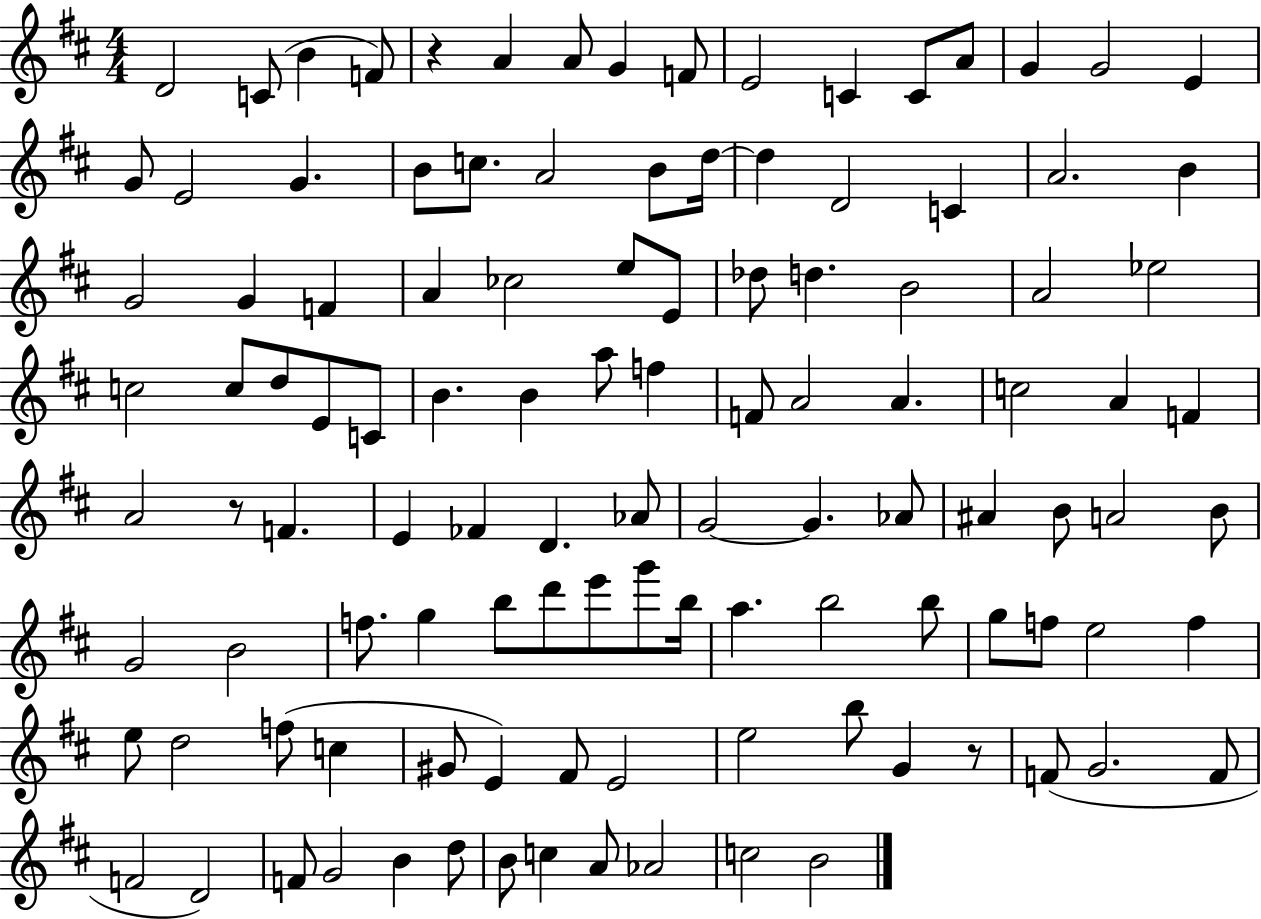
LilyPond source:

{
  \clef treble
  \numericTimeSignature
  \time 4/4
  \key d \major
  d'2 c'8( b'4 f'8) | r4 a'4 a'8 g'4 f'8 | e'2 c'4 c'8 a'8 | g'4 g'2 e'4 | \break g'8 e'2 g'4. | b'8 c''8. a'2 b'8 d''16~ | d''4 d'2 c'4 | a'2. b'4 | \break g'2 g'4 f'4 | a'4 ces''2 e''8 e'8 | des''8 d''4. b'2 | a'2 ees''2 | \break c''2 c''8 d''8 e'8 c'8 | b'4. b'4 a''8 f''4 | f'8 a'2 a'4. | c''2 a'4 f'4 | \break a'2 r8 f'4. | e'4 fes'4 d'4. aes'8 | g'2~ g'4. aes'8 | ais'4 b'8 a'2 b'8 | \break g'2 b'2 | f''8. g''4 b''8 d'''8 e'''8 g'''8 b''16 | a''4. b''2 b''8 | g''8 f''8 e''2 f''4 | \break e''8 d''2 f''8( c''4 | gis'8 e'4) fis'8 e'2 | e''2 b''8 g'4 r8 | f'8( g'2. f'8 | \break f'2 d'2) | f'8 g'2 b'4 d''8 | b'8 c''4 a'8 aes'2 | c''2 b'2 | \break \bar "|."
}